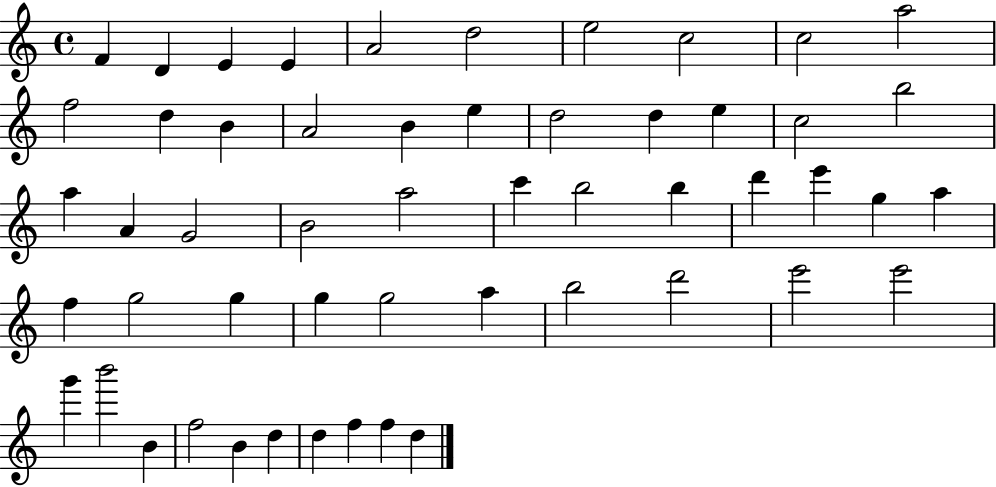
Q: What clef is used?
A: treble